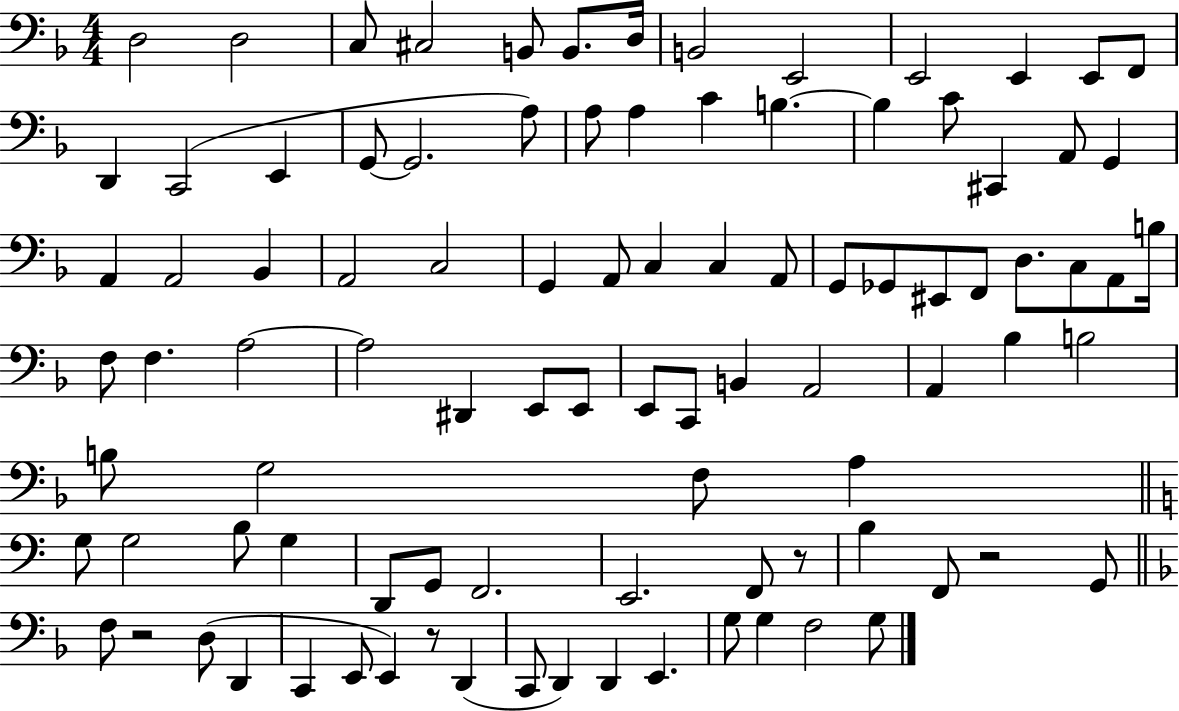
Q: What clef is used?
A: bass